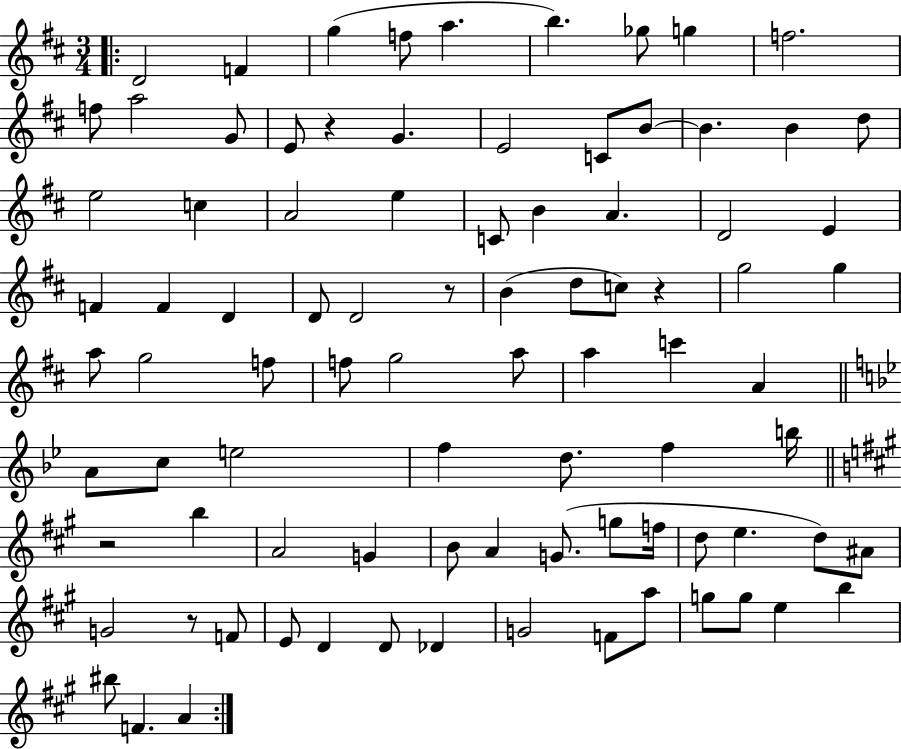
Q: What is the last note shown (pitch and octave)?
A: A4